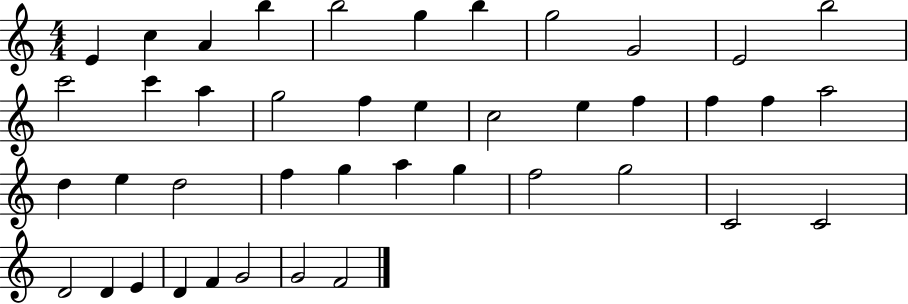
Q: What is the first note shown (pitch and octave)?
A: E4